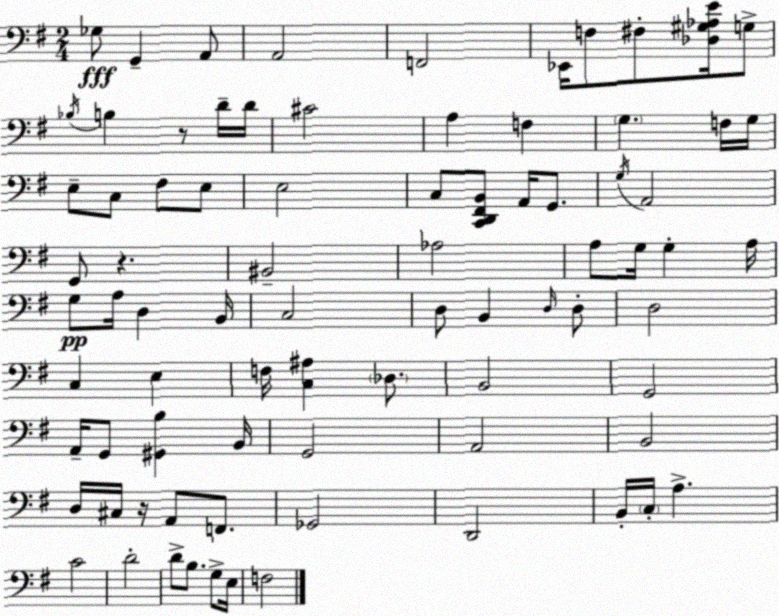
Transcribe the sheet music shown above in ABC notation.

X:1
T:
M:2/4
L:1/8
K:Em clef=bass
!fff!_G, !tenuto!=G,,2 A,, | A,,4 | =F,,4 | _E,,/2 =F, .^F, [_D,^G,_A,=E]/2 !accent!=G, |
{/_B,/2} =B,2 z !tenuto!D/2 D/2 | ^C4 | A,2 =F,2 | G,3 =F,/2 G,/2 |
!tenuto!E, C, F, E, | E,4 | C, [C,,D,,F,,B,,] A,,/2 G,,3/2 | {/G,/2} A,,4 |
G,, z3 | !tenuto!^B,,4 | _A,4 | A, G,/2 .G,2 A,/2 |
!pp!G, A,/2 D,2 B,,/2 | C,4 | D, B,,2 {D,/2} .D, | D,4 |
C,2 E,2 | =F,/2 [C,^A,]2 _D,3/2 | B,,4 | G,,4 |
!tenuto!A,,/2 G,, [^G,,B,]2 B,,/2 | G,,4 | A,,4 | B,,4 |
D,/2 ^C,/2 z/2 A,, =F,,3/2 | _G,,4 | D,,4 | .B,,/2 .C,/2 !accent!A,3 |
C4 | .D4 | !accent!D B,3/2 !accent!G, E,/2 | =F,4 |]